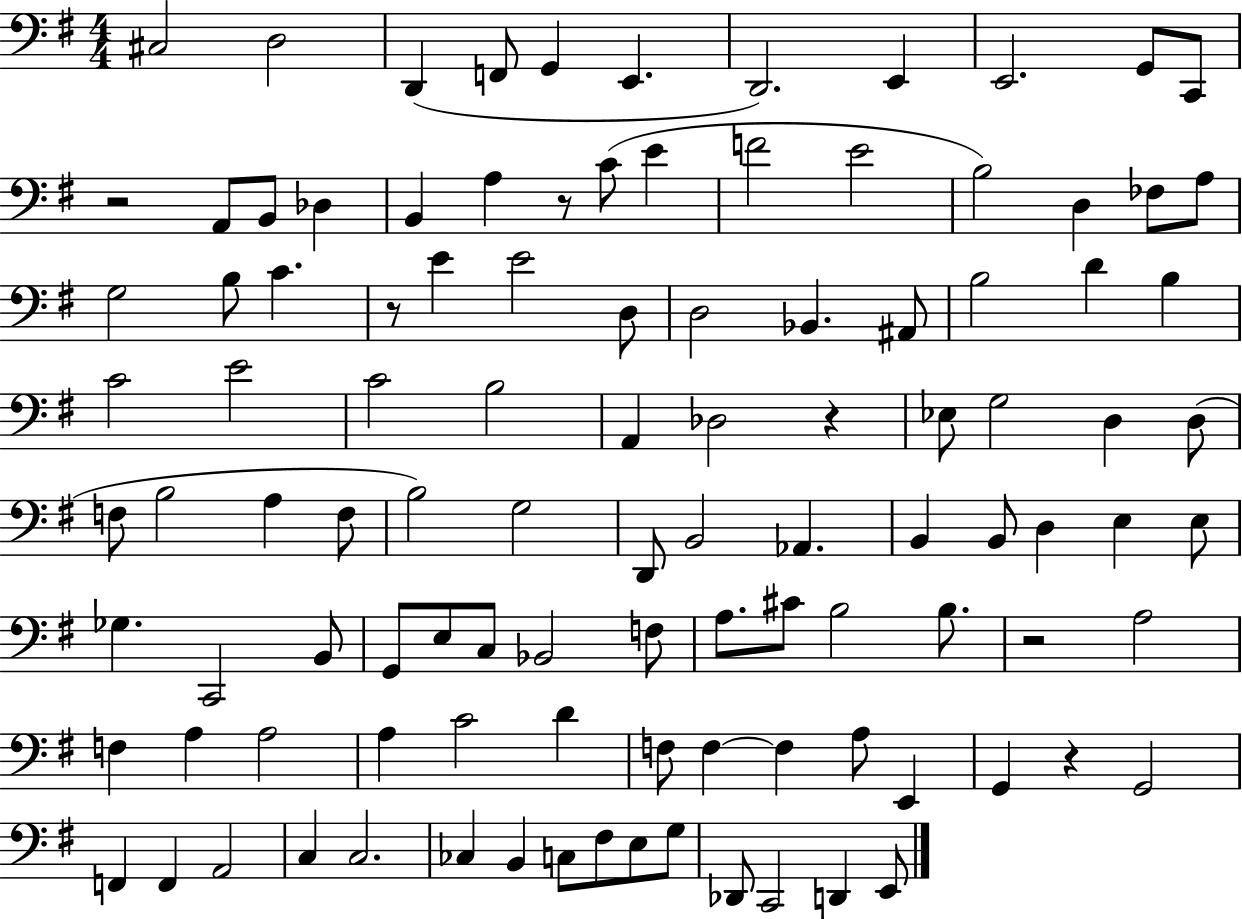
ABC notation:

X:1
T:
M:4/4
L:1/8
K:G clef=bass
^C,4 D,4 | (D,,2 =F,, G,,2 E,,3 | D,,6) E,,2 | E,,6 G,, C,, |
z4 A,, B,, _D,2 | B,,2 A,2 z (C E2 | =F4 E4 | B,4) D,2 _F, A, |
G,4 B, C3 | z E2 E4 D, | D,4 _B,,3 ^A,, | B,4 D2 B,2 |
C4 E4 | C4 B,4 | A,,2 _D,4 z2 | _E, G,4 D,2 (D, |
=F, B,4 A,2 =F, | B,4) G,4 | D,, B,,4 _A,,3 | B,,2 B,, D,2 E,2 E, |
_G,3 C,,4 B,, | G,, E, C, _B,,4 =F, | A,3/2 ^C B,4 B,3/2 | z4 A,4 |
=F,2 A,2 A,4 | A,2 C4 D2 | =F, =F,2- =F,2 A, E,,2 | G,,2 z2 G,,4 |
=F,,2 =F,,2 A,,4 | C,2 C,6 | _C,2 B,,2 =C, F, E, G, | _D,, C,,4 =D,,2 E,, |]